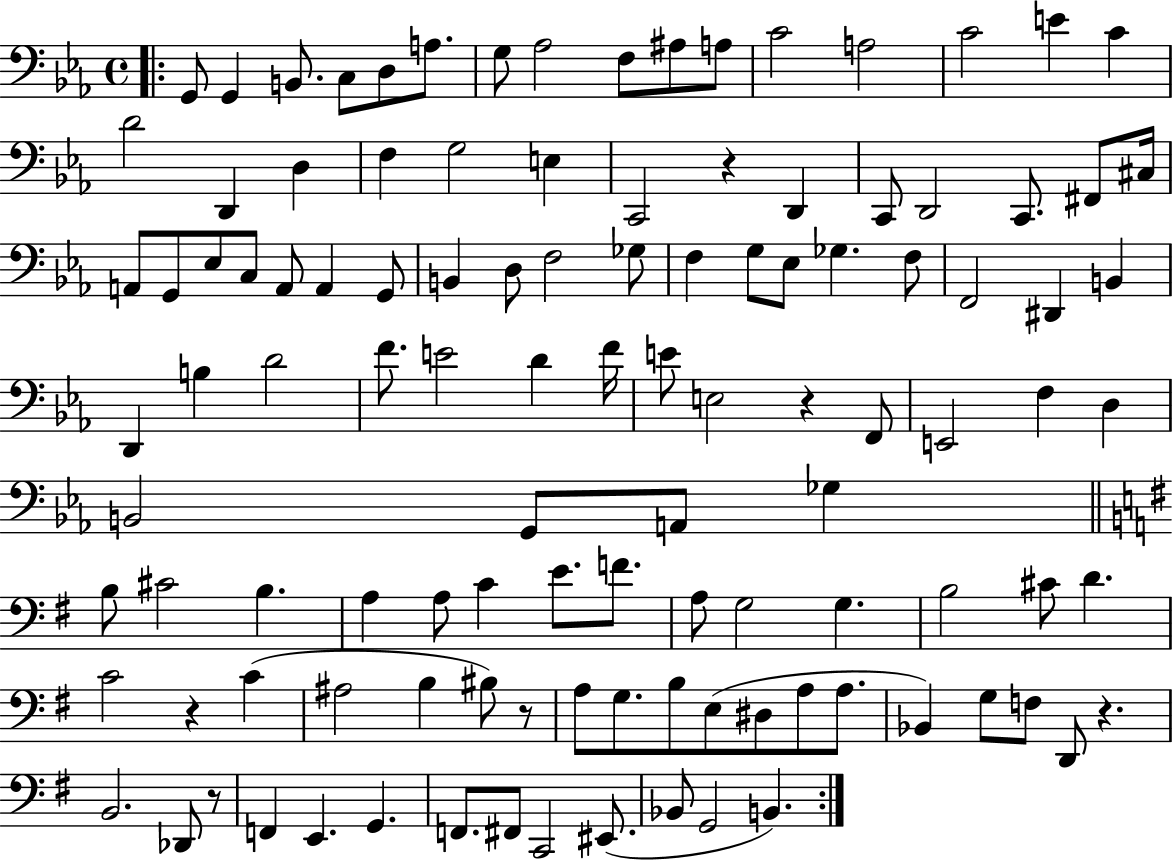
{
  \clef bass
  \time 4/4
  \defaultTimeSignature
  \key ees \major
  \repeat volta 2 { \bar ".|:" g,8 g,4 b,8. c8 d8 a8. | g8 aes2 f8 ais8 a8 | c'2 a2 | c'2 e'4 c'4 | \break d'2 d,4 d4 | f4 g2 e4 | c,2 r4 d,4 | c,8 d,2 c,8. fis,8 cis16 | \break a,8 g,8 ees8 c8 a,8 a,4 g,8 | b,4 d8 f2 ges8 | f4 g8 ees8 ges4. f8 | f,2 dis,4 b,4 | \break d,4 b4 d'2 | f'8. e'2 d'4 f'16 | e'8 e2 r4 f,8 | e,2 f4 d4 | \break b,2 g,8 a,8 ges4 | \bar "||" \break \key g \major b8 cis'2 b4. | a4 a8 c'4 e'8. f'8. | a8 g2 g4. | b2 cis'8 d'4. | \break c'2 r4 c'4( | ais2 b4 bis8) r8 | a8 g8. b8 e8( dis8 a8 a8. | bes,4) g8 f8 d,8 r4. | \break b,2. des,8 r8 | f,4 e,4. g,4. | f,8. fis,8 c,2 eis,8.( | bes,8 g,2 b,4.) | \break }
}